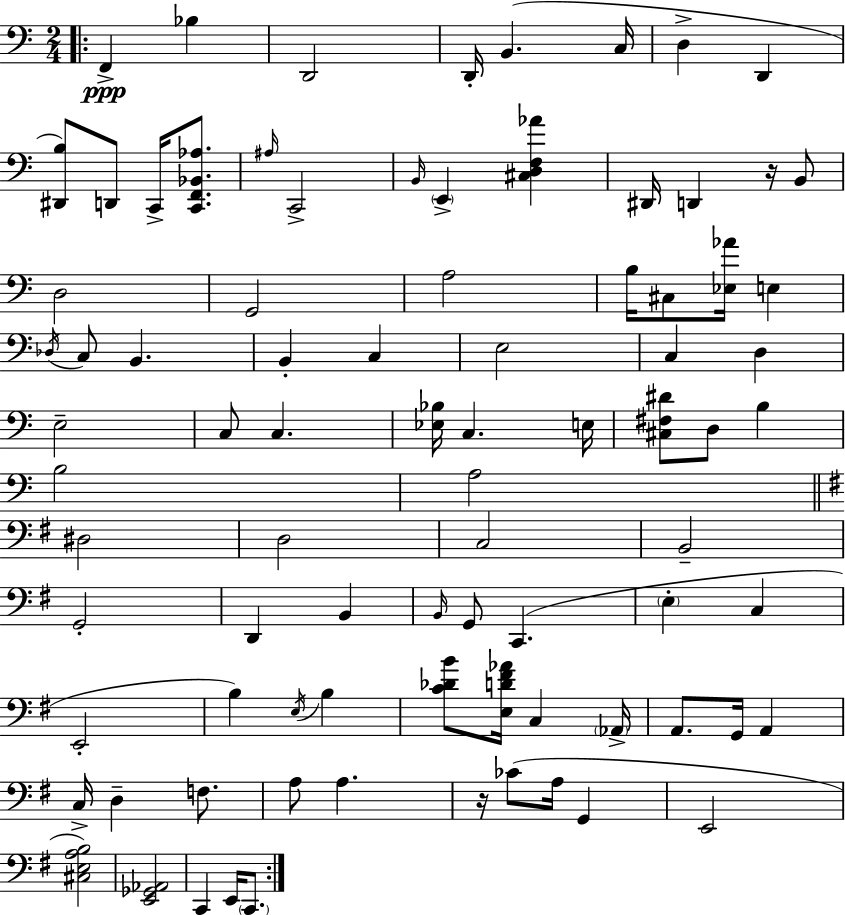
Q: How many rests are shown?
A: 2